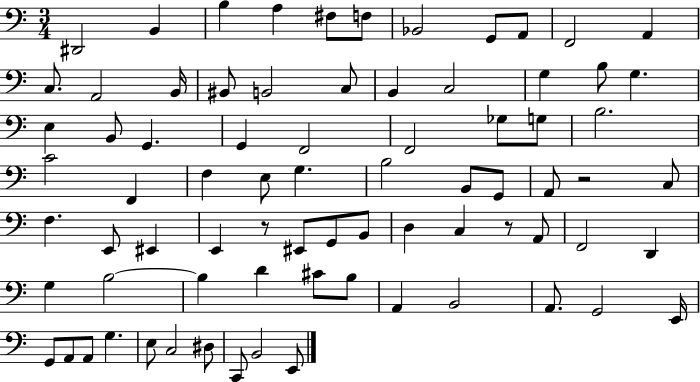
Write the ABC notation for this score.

X:1
T:
M:3/4
L:1/8
K:C clef=bass
^D,,4 B,,2 | B,2 A,2 ^F, =F, | _B,,4 G,, A,, | F,,4 A,,2 |
C,3/2 A,,4 B,,/2 | ^B,, =B,,4 C, | B,,2 C,4 | G,2 B, G,3 |
E,2 B,, G,,3 | G,,2 F,,4 | F,,4 _G, =G, | B,6 |
C4 F,,2 | F,2 E, G,3 | B,4 B,, G,, | A,, z4 C, |
F,3 E,, ^E,,2 | E,,2 z ^E,, G,, B,, | D,2 C,2 z A,, | F,,4 D,,2 |
G,2 B,4- | B,2 D2 ^C B, | A,,2 B,,4 | A,,3/2 G,,4 E,,/2 |
G,, A,, A,, G,3 | E, C,4 ^D, | C,, B,,4 E,, |]